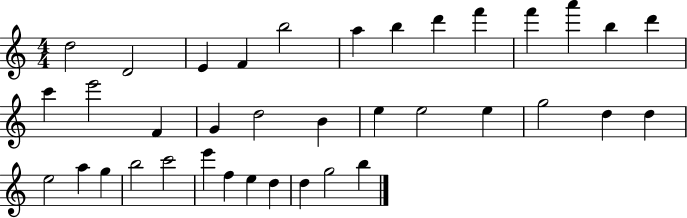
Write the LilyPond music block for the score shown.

{
  \clef treble
  \numericTimeSignature
  \time 4/4
  \key c \major
  d''2 d'2 | e'4 f'4 b''2 | a''4 b''4 d'''4 f'''4 | f'''4 a'''4 b''4 d'''4 | \break c'''4 e'''2 f'4 | g'4 d''2 b'4 | e''4 e''2 e''4 | g''2 d''4 d''4 | \break e''2 a''4 g''4 | b''2 c'''2 | e'''4 f''4 e''4 d''4 | d''4 g''2 b''4 | \break \bar "|."
}